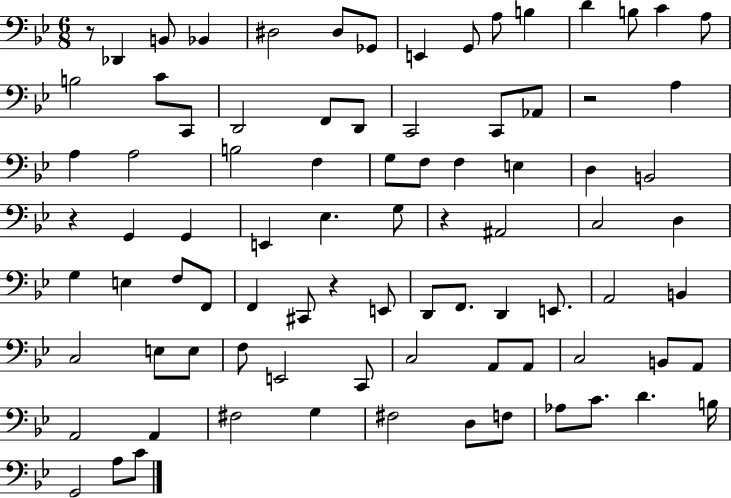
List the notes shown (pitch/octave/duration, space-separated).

R/e Db2/q B2/e Bb2/q D#3/h D#3/e Gb2/e E2/q G2/e A3/e B3/q D4/q B3/e C4/q A3/e B3/h C4/e C2/e D2/h F2/e D2/e C2/h C2/e Ab2/e R/h A3/q A3/q A3/h B3/h F3/q G3/e F3/e F3/q E3/q D3/q B2/h R/q G2/q G2/q E2/q Eb3/q. G3/e R/q A#2/h C3/h D3/q G3/q E3/q F3/e F2/e F2/q C#2/e R/q E2/e D2/e F2/e. D2/q E2/e. A2/h B2/q C3/h E3/e E3/e F3/e E2/h C2/e C3/h A2/e A2/e C3/h B2/e A2/e A2/h A2/q F#3/h G3/q F#3/h D3/e F3/e Ab3/e C4/e. D4/q. B3/s G2/h A3/e C4/e